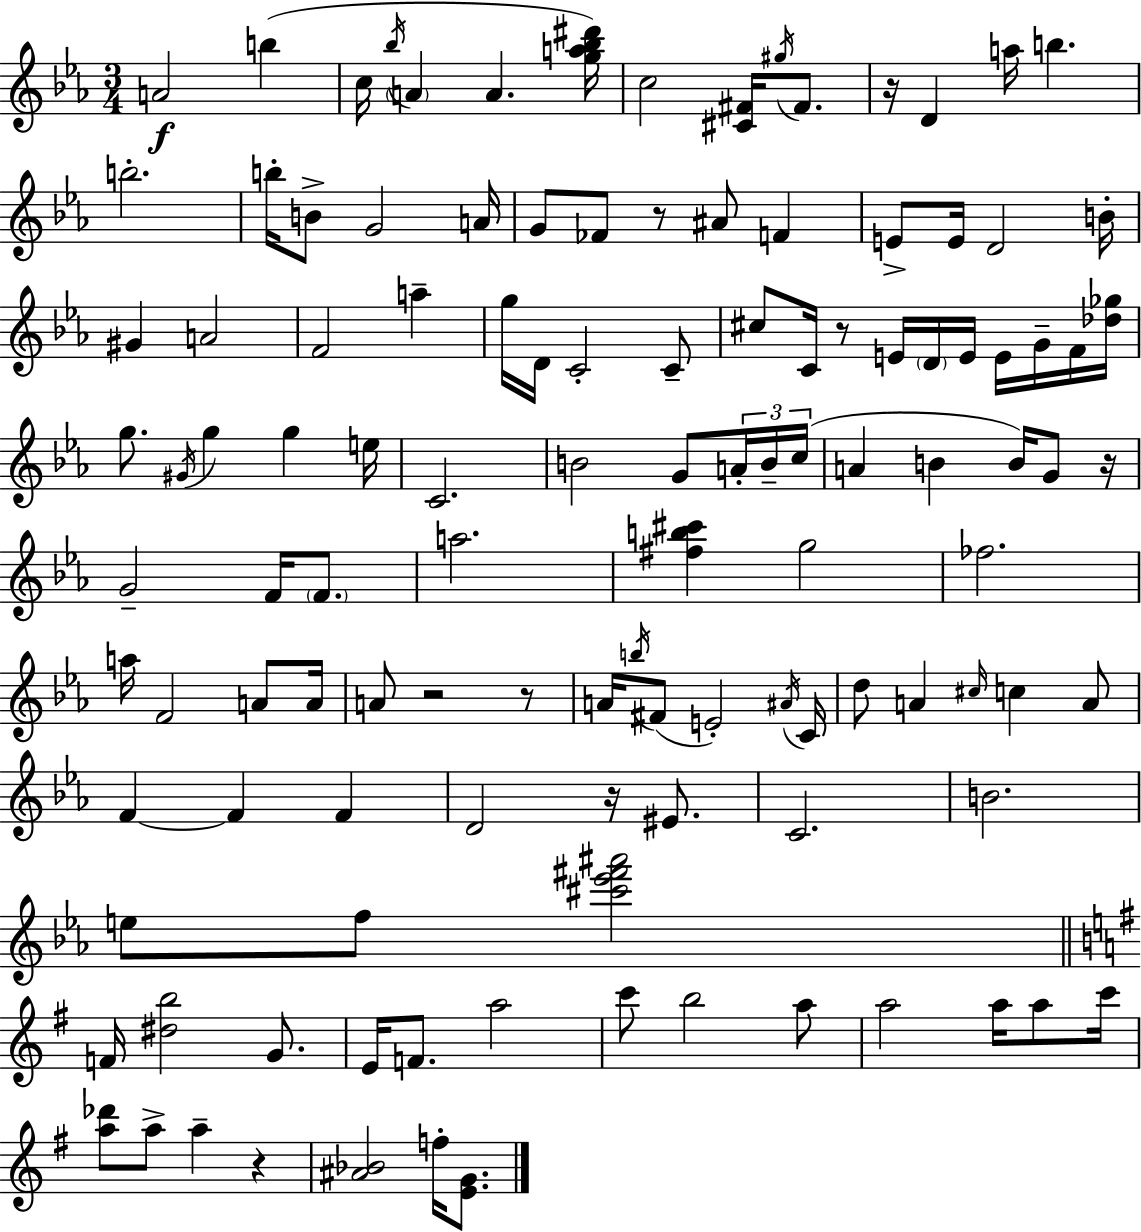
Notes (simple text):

A4/h B5/q C5/s {Bb5/s} A4/q A4/q. [G5,A5,Bb5,D#6]/s C5/h [C#4,F#4]/s {G#5/s} F#4/e. R/s D4/q A5/s B5/q. B5/h. B5/s B4/e G4/h A4/s G4/e Fb4/e R/e A#4/e F4/q E4/e E4/s D4/h B4/s G#4/q A4/h F4/h A5/q G5/s D4/s C4/h C4/e C#5/e C4/s R/e E4/s D4/s E4/s E4/s G4/s F4/s [Db5,Gb5]/s G5/e. {G#4/s} G5/q G5/q E5/s C4/h. B4/h G4/e 3(A4/s B4/s C5/s) A4/q B4/q B4/s G4/e R/s G4/h F4/s F4/e. A5/h. [F#5,B5,C#6]/q G5/h Fb5/h. A5/s F4/h A4/e A4/s A4/e R/h R/e A4/s {B5/s} F#4/e E4/h {A#4/s} C4/s D5/e A4/q {C#5/s} C5/q A4/e F4/q F4/q F4/q D4/h R/s E#4/e. C4/h. B4/h. E5/e F5/e [C#6,Eb6,F#6,A#6]/h F4/s [D#5,B5]/h G4/e. E4/s F4/e. A5/h C6/e B5/h A5/e A5/h A5/s A5/e C6/s [A5,Db6]/e A5/e A5/q R/q [A#4,Bb4]/h F5/s [E4,G4]/e.